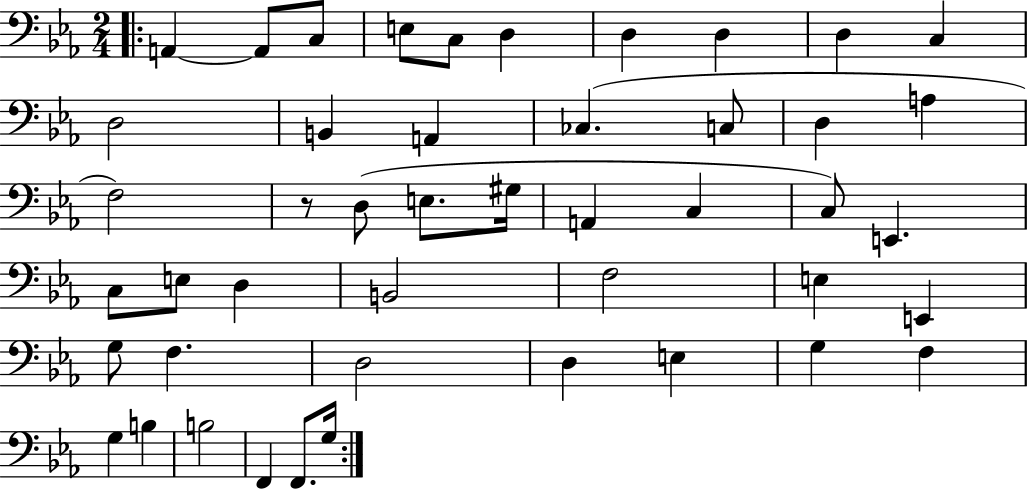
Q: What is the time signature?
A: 2/4